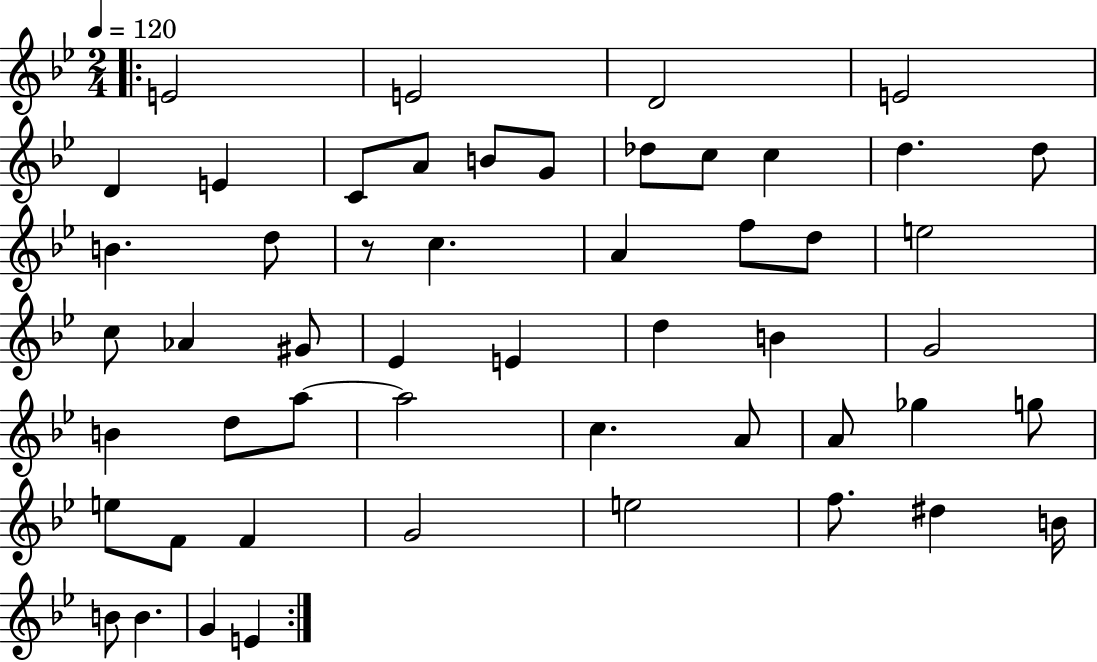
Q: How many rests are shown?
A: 1